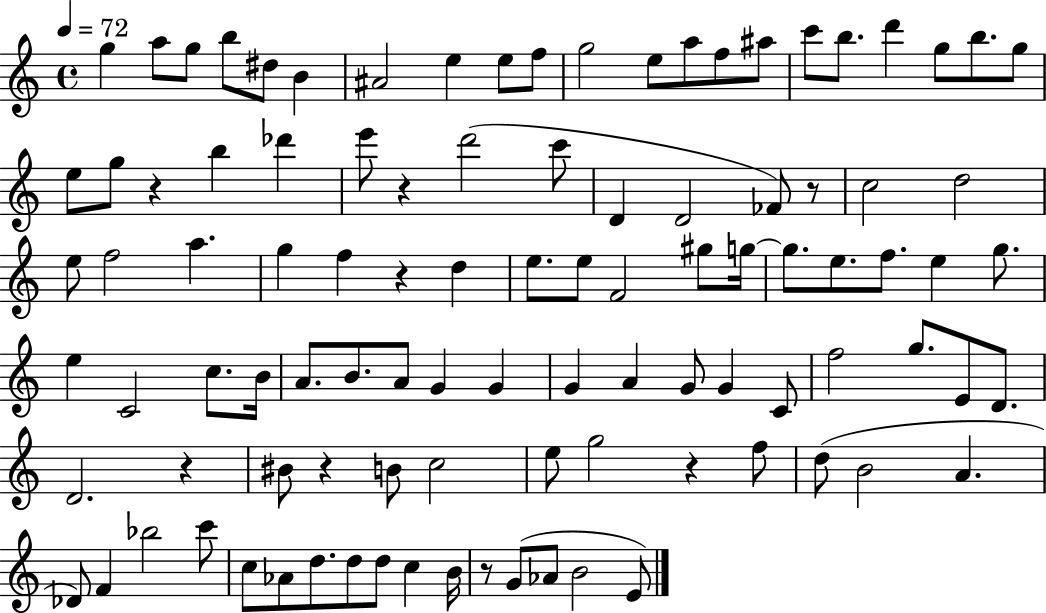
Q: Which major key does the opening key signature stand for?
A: C major